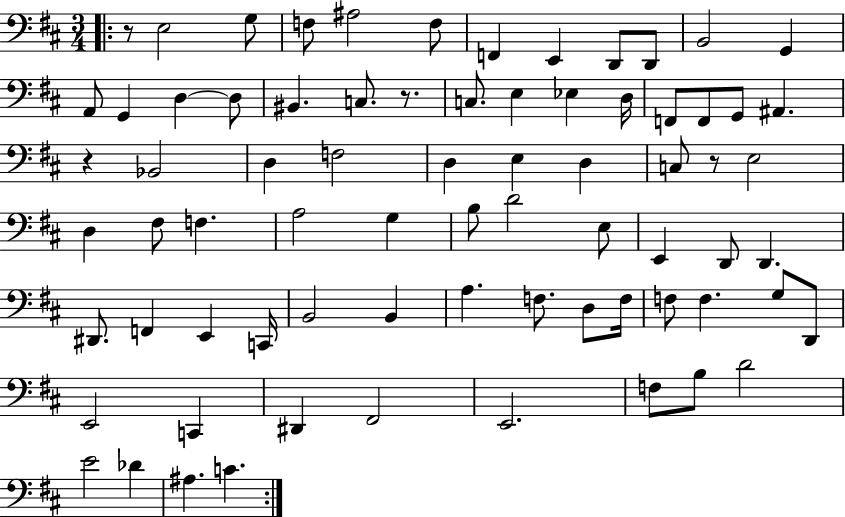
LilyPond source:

{
  \clef bass
  \numericTimeSignature
  \time 3/4
  \key d \major
  \repeat volta 2 { \bar ".|:" r8 e2 g8 | f8 ais2 f8 | f,4 e,4 d,8 d,8 | b,2 g,4 | \break a,8 g,4 d4~ d8 | bis,4. c8. r8. | c8. e4 ees4 d16 | f,8 f,8 g,8 ais,4. | \break r4 bes,2 | d4 f2 | d4 e4 d4 | c8 r8 e2 | \break d4 fis8 f4. | a2 g4 | b8 d'2 e8 | e,4 d,8 d,4. | \break dis,8. f,4 e,4 c,16 | b,2 b,4 | a4. f8. d8 f16 | f8 f4. g8 d,8 | \break e,2 c,4 | dis,4 fis,2 | e,2. | f8 b8 d'2 | \break e'2 des'4 | ais4. c'4. | }
}